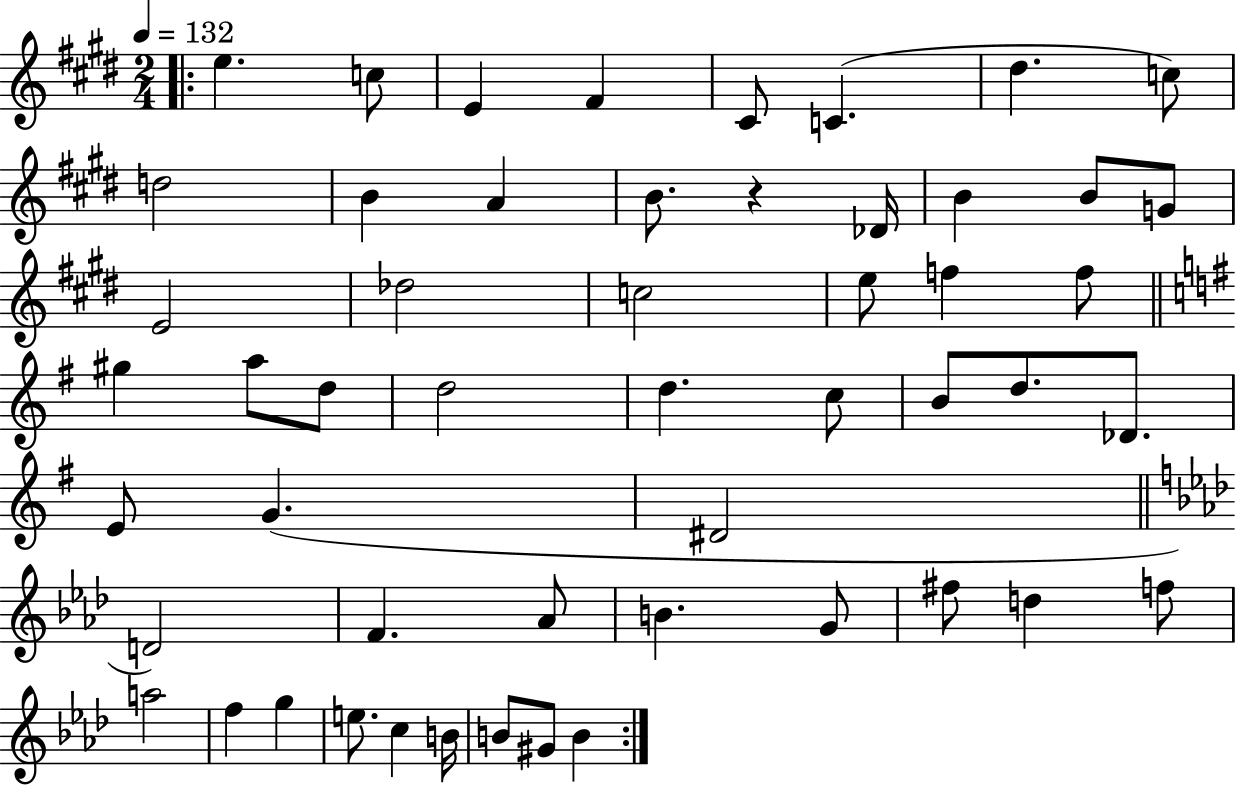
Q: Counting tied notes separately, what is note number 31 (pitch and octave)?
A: Db4